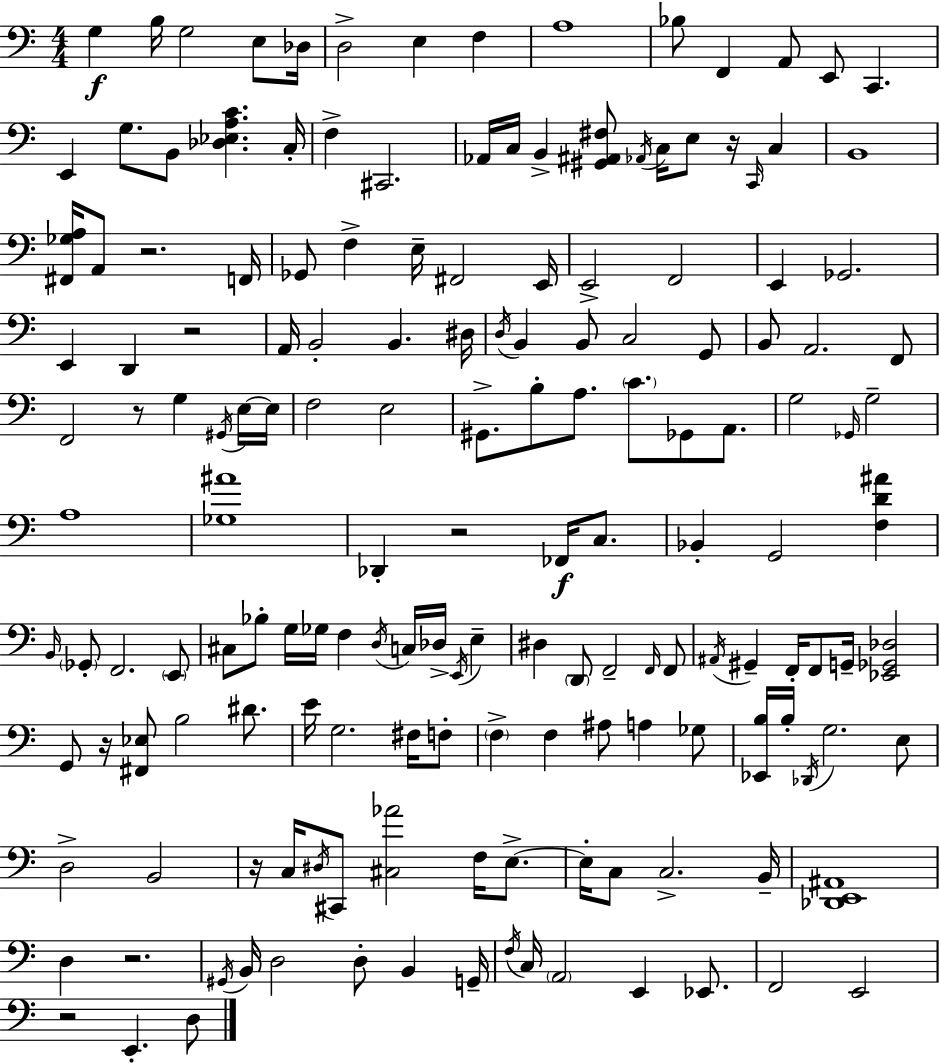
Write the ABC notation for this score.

X:1
T:
M:4/4
L:1/8
K:C clef=bass
!f!G,2 B,/2 G,4 E, _D,/2 | !accent!D,4 E,2 F,2 | A,8 | _B, F,,2 A,, E,, C,,3 |
E,,2 G,3/2 B,, [_D,_E,A,C]3 .C,/2 | !accent!F,2 ^C,,6 | _A,,/2 C,/2 !accent!B,,2 [^G,,^A,,^F,] {/_A,,/2} C,/2 E, z/2 {C,,/2} C,2 | B,,8 |
[^F,,_G,A,]/2 A,, z6 =F,,/2 | _G,, !accent!F,2 !tenuto!E,/2 ^F,,4 E,,/2 | !accent!E,,4 F,,4 | E,,2 _G,,6 |
E,,2 D,,2 z4 | A,,/2 .B,,4 B,,3 ^D,/2 | {/D,/2} B,,2 B,, C,4 G,, | B,, A,,6 F,, |
F,,4 z G,2 {/^G,,/2} E,/2- E,/2 | F,4 E,4 | !accent!^G,,3/2 .B, A,3/2 C3/2 _G,, A,,3/2 | G,4 {_G,,/2} !tenuto!=G,4 |
A,8 | [_G,^A]8 | ._D,,2 z4 !f!_F,,/2 C,3/2 | ._B,,2 G,,4 [F,D^A]2 |
{B,,/2} ._G,, F,,6 E,, | ^C, ._B, G,/2 _G,/2 F,2 {/D,/2} =C,/2 !accent!_D,/2 {/E,,/2} !tenuto!E,2 | ^D,2 =D,, !tenuto!F,,4 {F,,/2} F,, | {/^A,,/2} !tenuto!^G,,2 .F,,/2 F,, !tenuto!=G,,/2 [_E,,_G,,_D,]4 |
G,, z/2 [^F,,_E,] B,4 ^D3/2 | E/2 G,6 ^F,/2 .=F, | !accent!F,2 F,2 ^A, =A,2 _G, | [_E,,B,]/2 .B,/2 {/_D,,/2} G,6 =E, |
!accent!D,4 B,,4 | z/2 C,/2 {/^D,/2} ^C,, [^C,_A]4 F,/2 !accent!E,3/2- | .E,/2 C, !accent!C,6 !tenuto!B,,/2 | [_D,,E,,^A,,]8 |
D,2 z6 | {/^G,,/2} B,,/2 D,4 .D, B,,2 !tenuto!=G,,/2 | {/F,/2} C,/2 A,,4 E,,2 _E,,3/2 | F,,4 E,,4 |
z4 .E,,3 D, |]